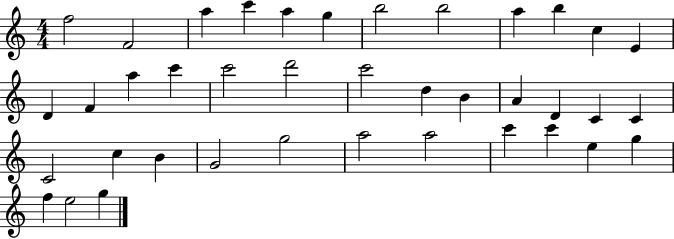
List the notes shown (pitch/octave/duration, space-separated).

F5/h F4/h A5/q C6/q A5/q G5/q B5/h B5/h A5/q B5/q C5/q E4/q D4/q F4/q A5/q C6/q C6/h D6/h C6/h D5/q B4/q A4/q D4/q C4/q C4/q C4/h C5/q B4/q G4/h G5/h A5/h A5/h C6/q C6/q E5/q G5/q F5/q E5/h G5/q